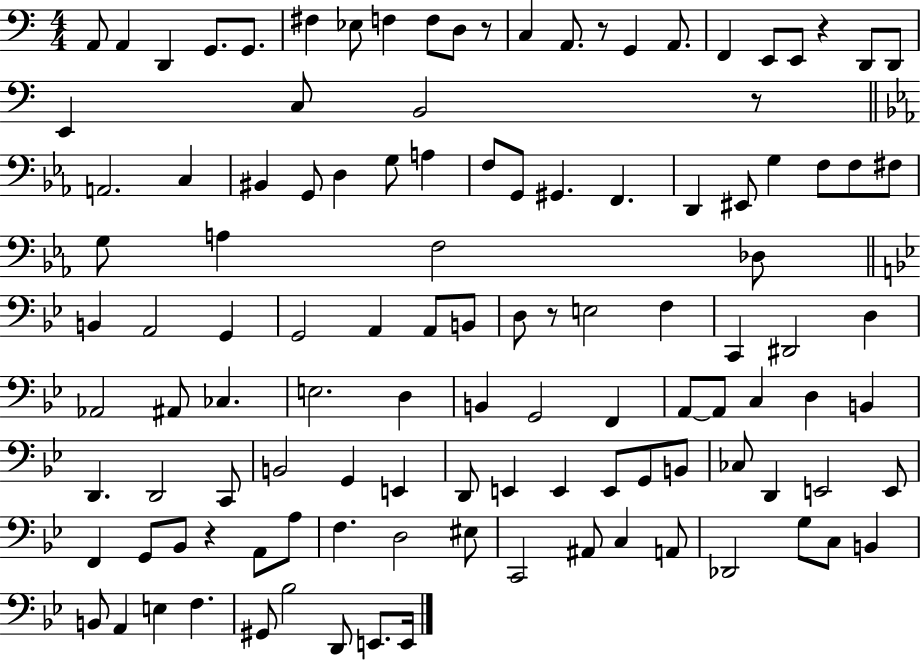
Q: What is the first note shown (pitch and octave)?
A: A2